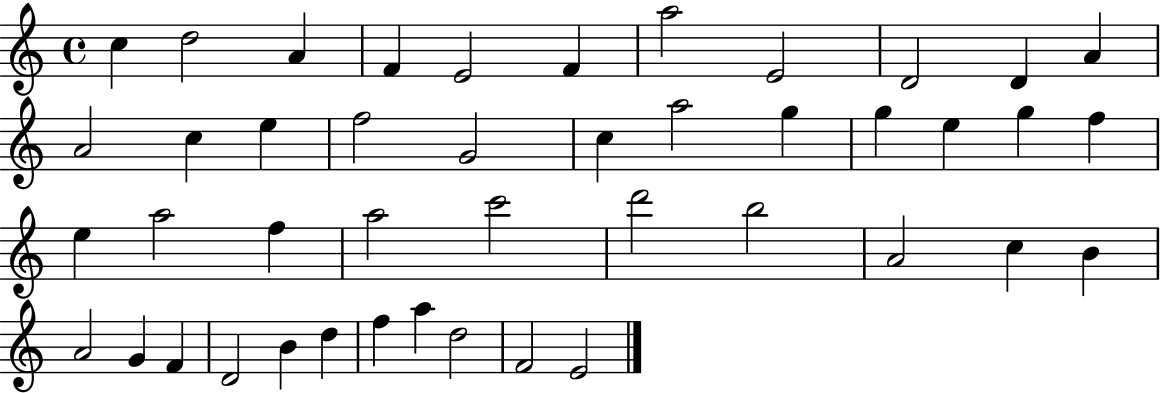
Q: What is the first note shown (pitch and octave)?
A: C5